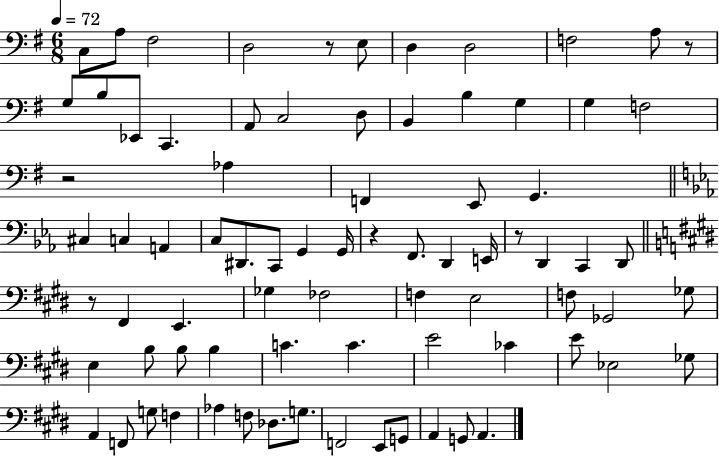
X:1
T:
M:6/8
L:1/8
Q:1/4=72
K:G clef=bass
C, A, F,4 | D,4 z E, | D,2 D,4 | =F,4 A, z |
G, B, _E,, C,,3 | A,, C,4 D, | B,,2 B,2 G,2 | G,2 =F,4 |
z4 _A,2 | =F,,2 E,, G,,3 ||
K:Eb clef=bass
^C,2 =C,2 =A,,2 | C, ^D,,3/2 C,, G,,2 G,,/2 | z2 F,,3/2 D,,2 =E,,/2 | z D,,2 C,,2 D,, ||
K:E clef=bass
z F,,2 E,,3 | _G,2 _F,4 | =F,2 E,4 | =F, _G,,4 _G, |
E,2 B, B, B,2 | =C3 =C3 | E4 _C2 | E _E,4 _G, |
A,,2 =F,, =G, =F,2 | _A,2 =F, _D,3/2 =G,3/2 | =F,,4 E,, =G,, | A,,2 =G,, A,,3 |]